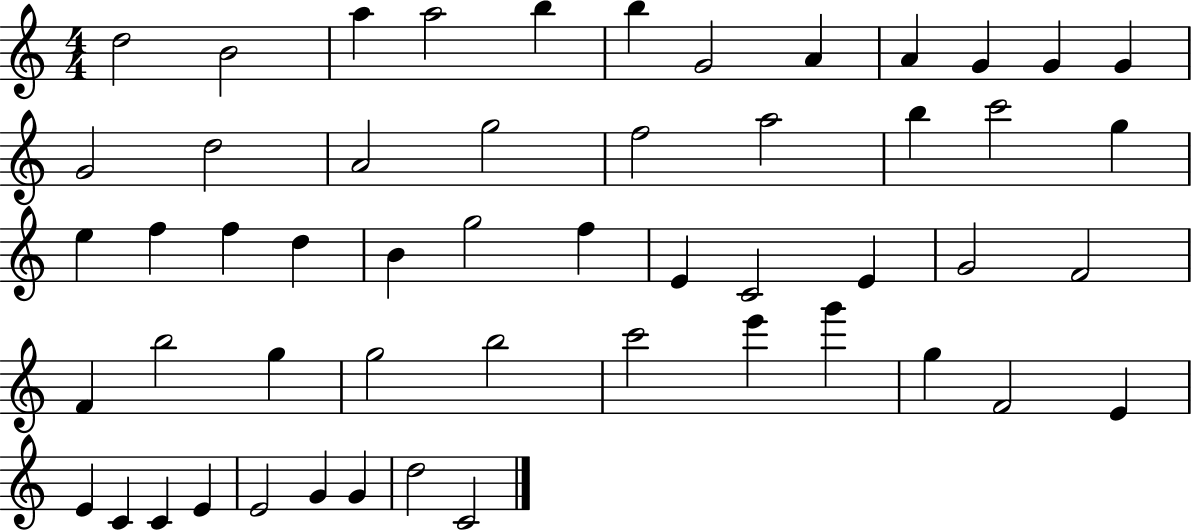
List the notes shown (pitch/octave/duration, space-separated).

D5/h B4/h A5/q A5/h B5/q B5/q G4/h A4/q A4/q G4/q G4/q G4/q G4/h D5/h A4/h G5/h F5/h A5/h B5/q C6/h G5/q E5/q F5/q F5/q D5/q B4/q G5/h F5/q E4/q C4/h E4/q G4/h F4/h F4/q B5/h G5/q G5/h B5/h C6/h E6/q G6/q G5/q F4/h E4/q E4/q C4/q C4/q E4/q E4/h G4/q G4/q D5/h C4/h